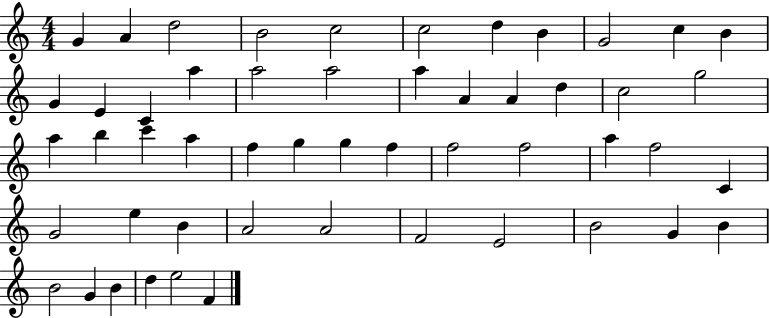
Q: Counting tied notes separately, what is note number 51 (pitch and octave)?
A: E5